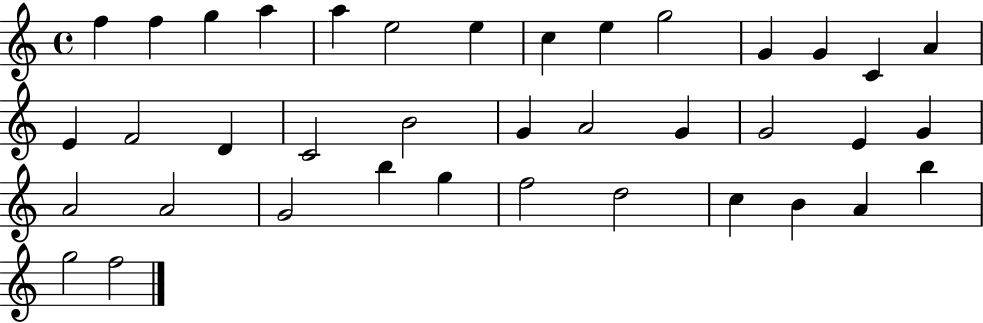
F5/q F5/q G5/q A5/q A5/q E5/h E5/q C5/q E5/q G5/h G4/q G4/q C4/q A4/q E4/q F4/h D4/q C4/h B4/h G4/q A4/h G4/q G4/h E4/q G4/q A4/h A4/h G4/h B5/q G5/q F5/h D5/h C5/q B4/q A4/q B5/q G5/h F5/h